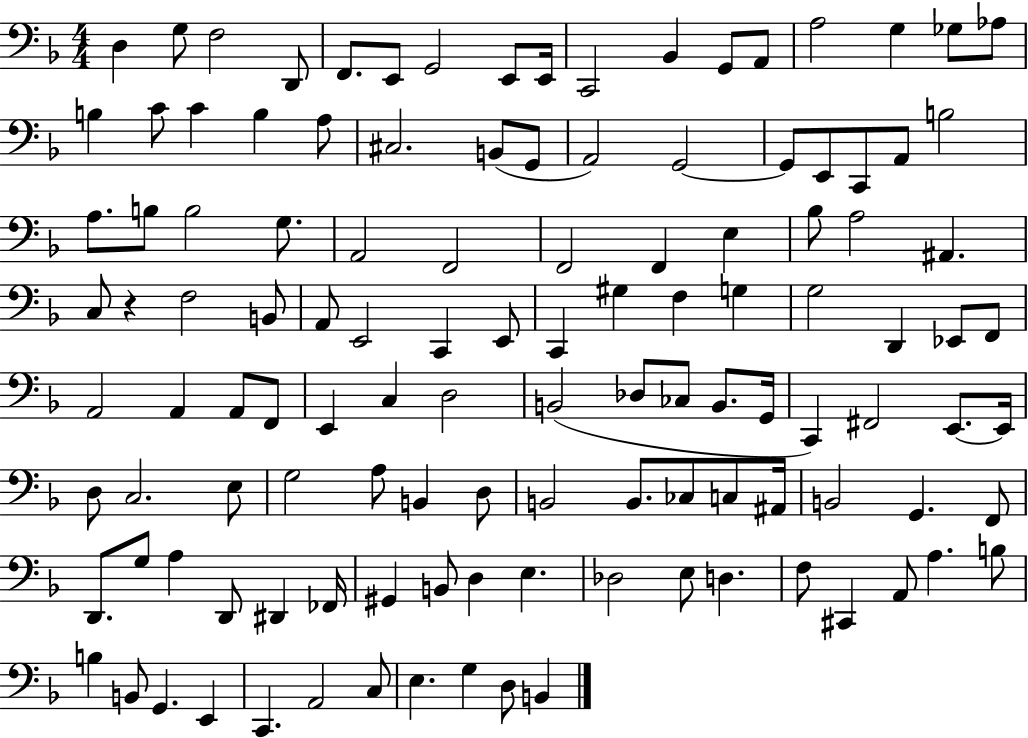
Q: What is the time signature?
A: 4/4